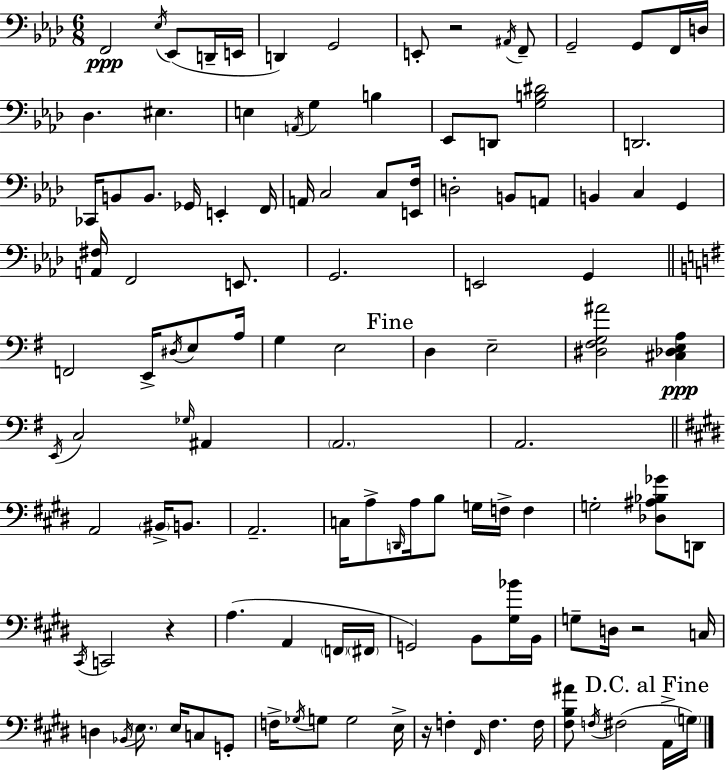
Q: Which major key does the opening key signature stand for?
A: Ab major